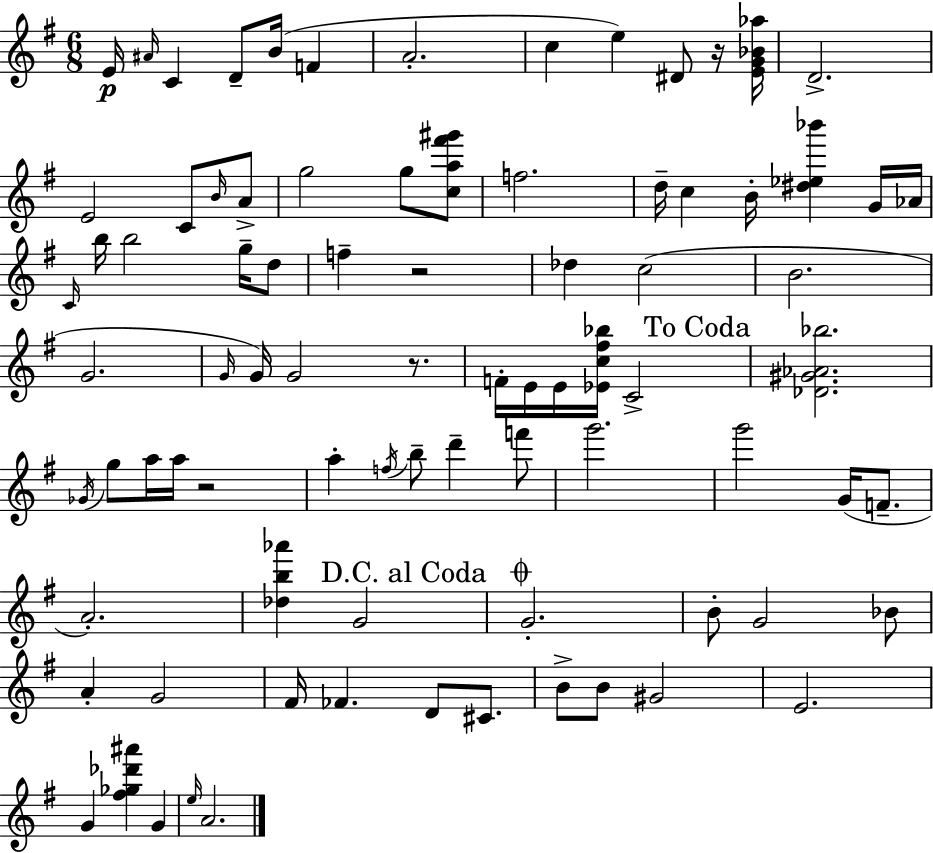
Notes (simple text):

E4/s {A#4/s} C4/q D4/e B4/s F4/q A4/h. C5/q E5/q D#4/e R/s [E4,G4,Bb4,Ab5]/s D4/h. E4/h C4/e {B4/s} A4/e G5/h G5/e [C5,A5,F#6,G#6]/e F5/h. D5/s C5/q B4/s [D#5,Eb5,Bb6]/q G4/s Ab4/s {C4/s} B5/s B5/h G5/s D5/e F5/q R/h Db5/q C5/h B4/h. G4/h. {G4/s} G4/s G4/h R/e. F4/s E4/s E4/s [Eb4,C5,F#5,Bb5]/s C4/h [Db4,G#4,Ab4,Bb5]/h. {Gb4/s} G5/e A5/s A5/s R/h A5/q {F5/s} B5/e D6/q F6/e G6/h. G6/h G4/s F4/e. A4/h. [Db5,B5,Ab6]/q G4/h G4/h. B4/e G4/h Bb4/e A4/q G4/h F#4/s Fb4/q. D4/e C#4/e. B4/e B4/e G#4/h E4/h. G4/q [F#5,Gb5,Db6,A#6]/q G4/q {E5/s} A4/h.